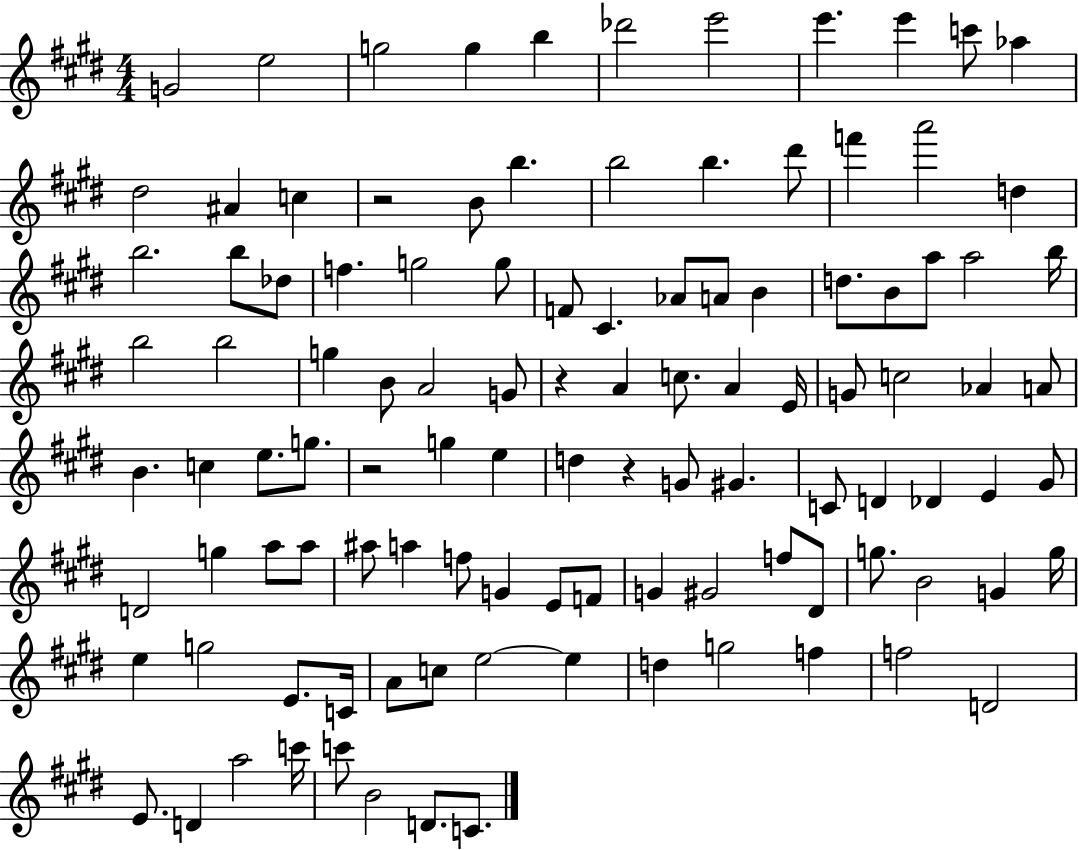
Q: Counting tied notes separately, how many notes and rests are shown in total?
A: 109